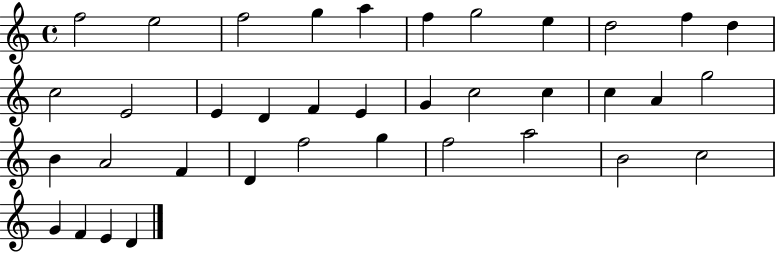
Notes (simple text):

F5/h E5/h F5/h G5/q A5/q F5/q G5/h E5/q D5/h F5/q D5/q C5/h E4/h E4/q D4/q F4/q E4/q G4/q C5/h C5/q C5/q A4/q G5/h B4/q A4/h F4/q D4/q F5/h G5/q F5/h A5/h B4/h C5/h G4/q F4/q E4/q D4/q